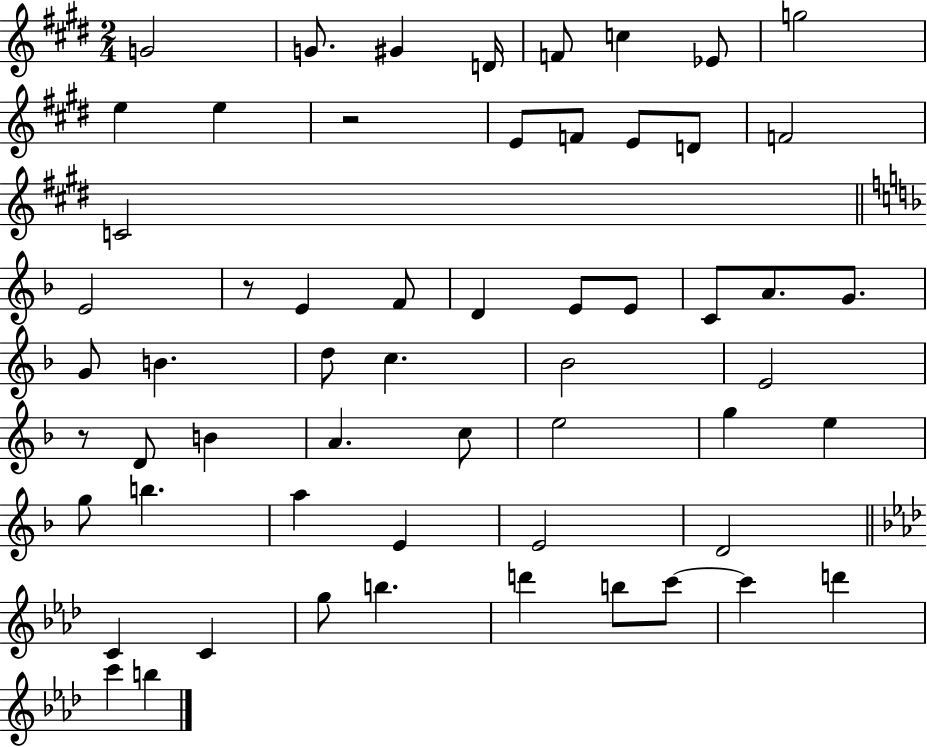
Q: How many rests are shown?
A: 3